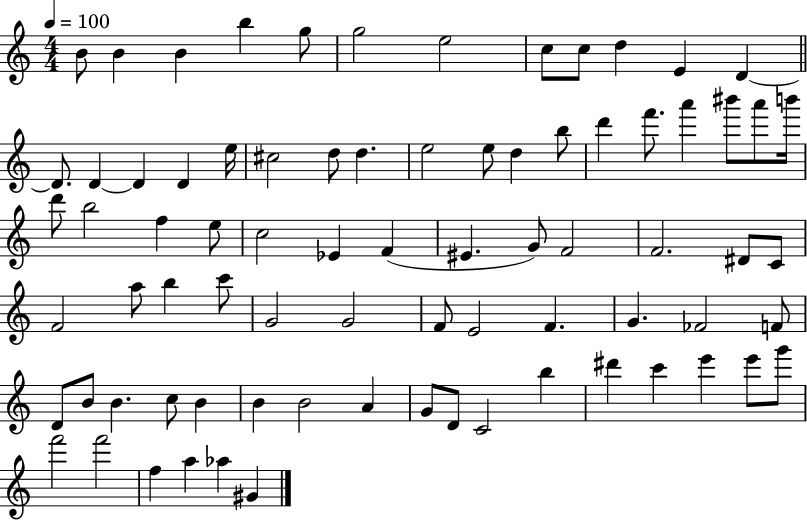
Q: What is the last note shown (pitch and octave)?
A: G#4